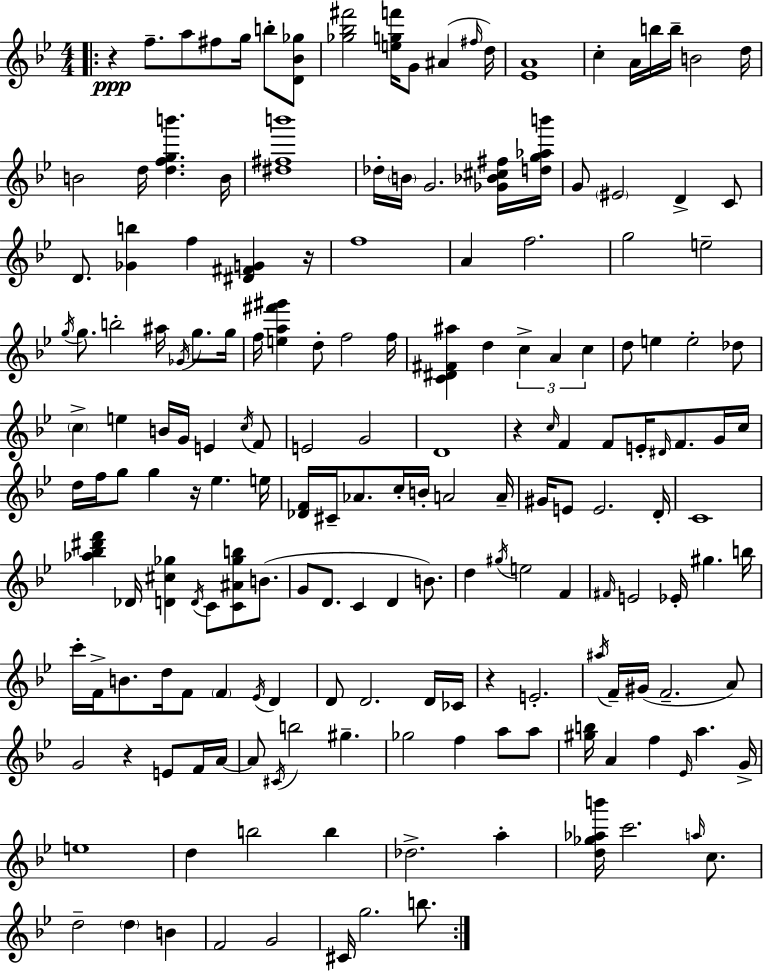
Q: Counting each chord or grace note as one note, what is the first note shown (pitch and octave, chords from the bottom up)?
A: F5